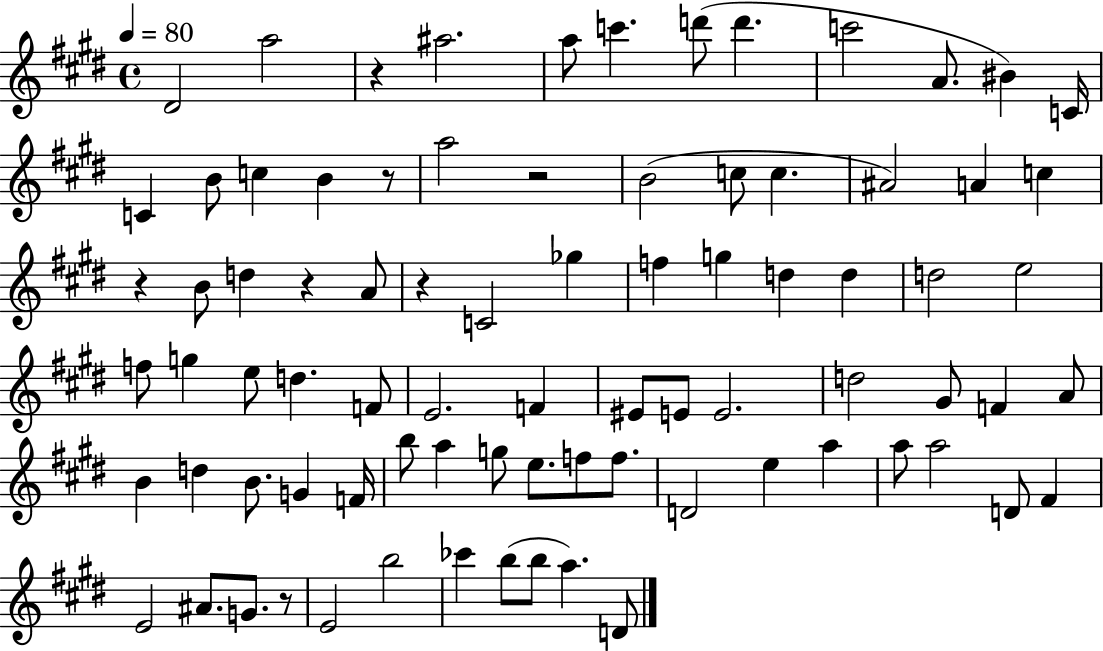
{
  \clef treble
  \time 4/4
  \defaultTimeSignature
  \key e \major
  \tempo 4 = 80
  dis'2 a''2 | r4 ais''2. | a''8 c'''4. d'''8( d'''4. | c'''2 a'8. bis'4) c'16 | \break c'4 b'8 c''4 b'4 r8 | a''2 r2 | b'2( c''8 c''4. | ais'2) a'4 c''4 | \break r4 b'8 d''4 r4 a'8 | r4 c'2 ges''4 | f''4 g''4 d''4 d''4 | d''2 e''2 | \break f''8 g''4 e''8 d''4. f'8 | e'2. f'4 | eis'8 e'8 e'2. | d''2 gis'8 f'4 a'8 | \break b'4 d''4 b'8. g'4 f'16 | b''8 a''4 g''8 e''8. f''8 f''8. | d'2 e''4 a''4 | a''8 a''2 d'8 fis'4 | \break e'2 ais'8. g'8. r8 | e'2 b''2 | ces'''4 b''8( b''8 a''4.) d'8 | \bar "|."
}